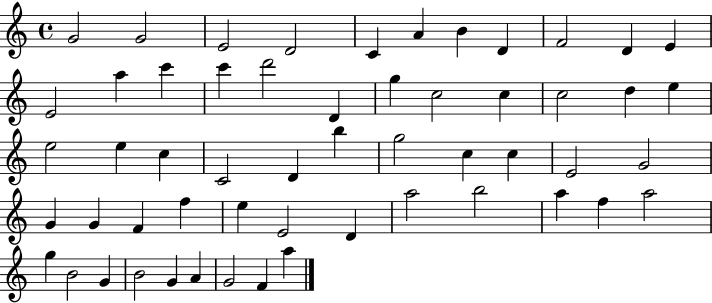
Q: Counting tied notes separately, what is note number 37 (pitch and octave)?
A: F4